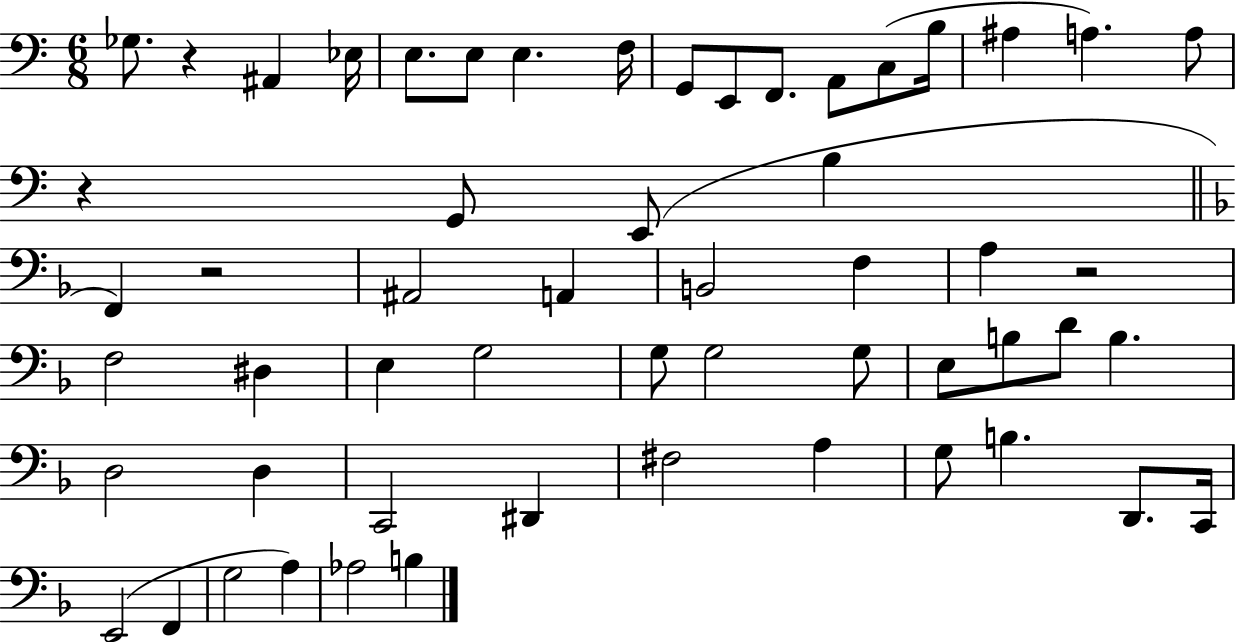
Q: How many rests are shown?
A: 4